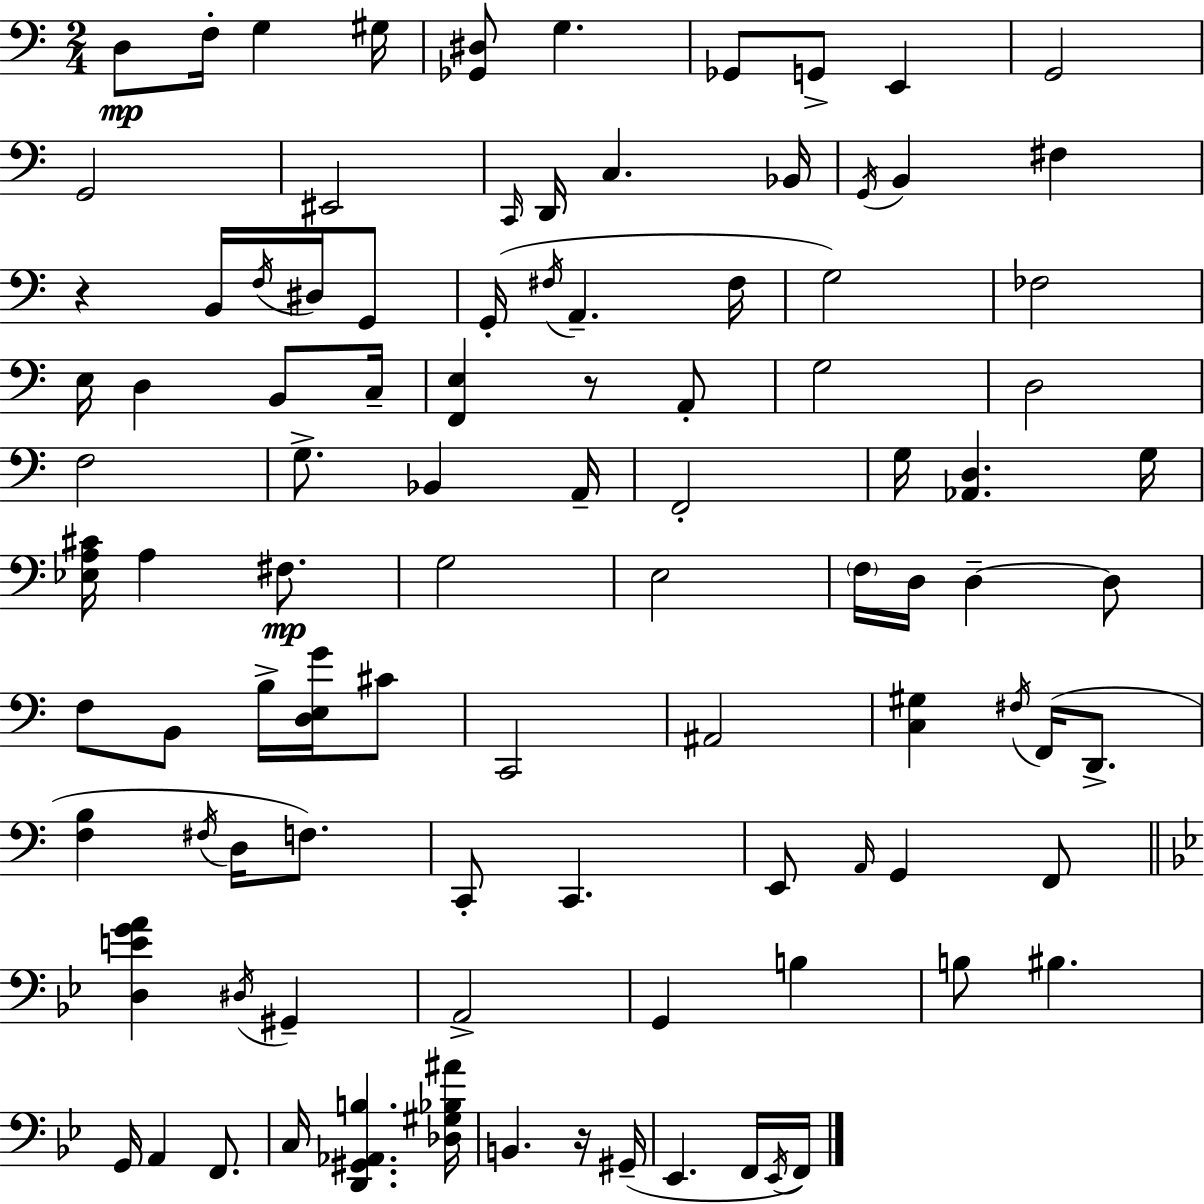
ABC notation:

X:1
T:
M:2/4
L:1/8
K:C clef=bass
!mp!D, .F,/2 G,2 ^G,/2 | [_G,,^D,] =G,3 | _G,, !accent!=G,, E,,2 | G,,4 |
G,,4 | ^E,,4 | {C,,/2} D,,/2 C,3 _B,,/2 | {/G,,/2} B,,2 ^F,2 |
z2 B,,/2 {/F,/2} ^D,/2 G,, | (.G,,/2 {/^F,/2} !tenuto!A,,3 ^F,/2 | G,4) | _F,4 |
E,/2 D,2 B,, !tenuto!C,/2 | [F,,E,]2 z .A,, | G,4 | D,4 |
F,4 | !accent!G,3/2 _B,,2 !tenuto!A,,/2 | .F,,4 | G,/2 [_A,,D,]3 G,/2 |
[_E,A,^C]/2 A,2 !mp!^F,3/2 | G,4 | E,4 | F,/2 D,/2 !tenuto!D,2- D, |
F, B,, !accent!B,/2 [D,E,G]/2 ^C | C,,4 | ^A,,4 | [C,^G,]2 {/^F,/2} (=F,,/2 !accent!D,,3/2 |
[F,B,]2 {/^F,/2} D,/2 =F,3/2) | .C,, C,,3 | E,, {A,,/2} G,,2 F,, ||
K:Bb clef=bass
[D,=EGA]2 {/^D,/2} !tenuto!^G,,2 | !accent!A,,4 | G,,2 =B,2 | =B, ^B,3 |
G,,/2 A,,2 F,,3/2 | C,/2 [D,,^G,,_A,,=B,]3 [_D,^G,_B,^A]/2 | =B,,3 z/2 (!tenuto!^G,,/2 | E,,3 F,,/2 {/E,,/2} F,,/2) |]